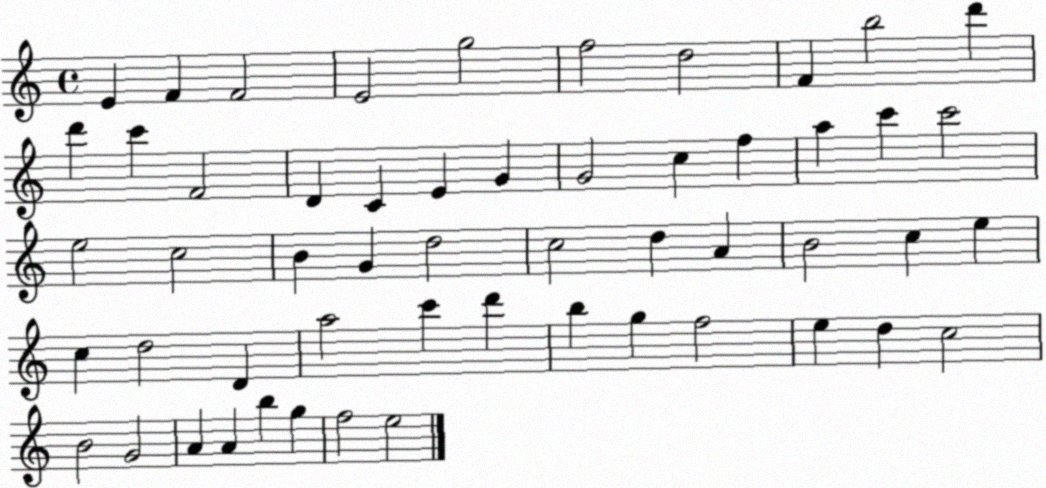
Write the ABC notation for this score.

X:1
T:
M:C
L:1/8
K:C
E2 F2 F4 | E4 g4 | f4 d4 | F2 b4 d'2 |
d'2 c'2 F4 | D2 C2 E2 G2 | G4 c2 f2 | a2 c'2 c'4 |
e4 c4 | B2 G2 d4 | c4 d2 A2 | B4 c2 e2 |
c2 d4 D2 | a4 c'2 d'2 | b2 g2 f4 | e2 d2 c4 |
B4 G4 | A2 A2 b2 g2 | f4 e4 |]